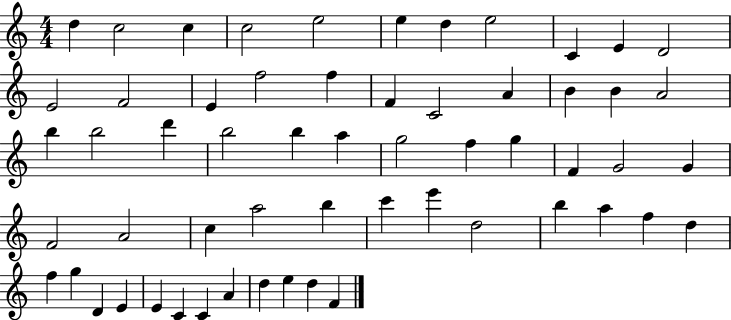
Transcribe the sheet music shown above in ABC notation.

X:1
T:
M:4/4
L:1/8
K:C
d2 c4 c2 | c4 e4 | e2 d2 e4 | C2 E2 D4 |
E4 F4 | E2 f4 f2 | F2 C4 A2 | B2 B2 A4 |
b2 b4 d'2 | b4 b2 a2 | g4 f2 g2 | F2 G4 G2 |
F4 A4 | c2 a4 b2 | c'2 e'2 d4 | b2 a2 f2 d2 |
f2 g2 D2 E2 | E2 C2 C2 A2 | d2 e2 d2 F2 |]